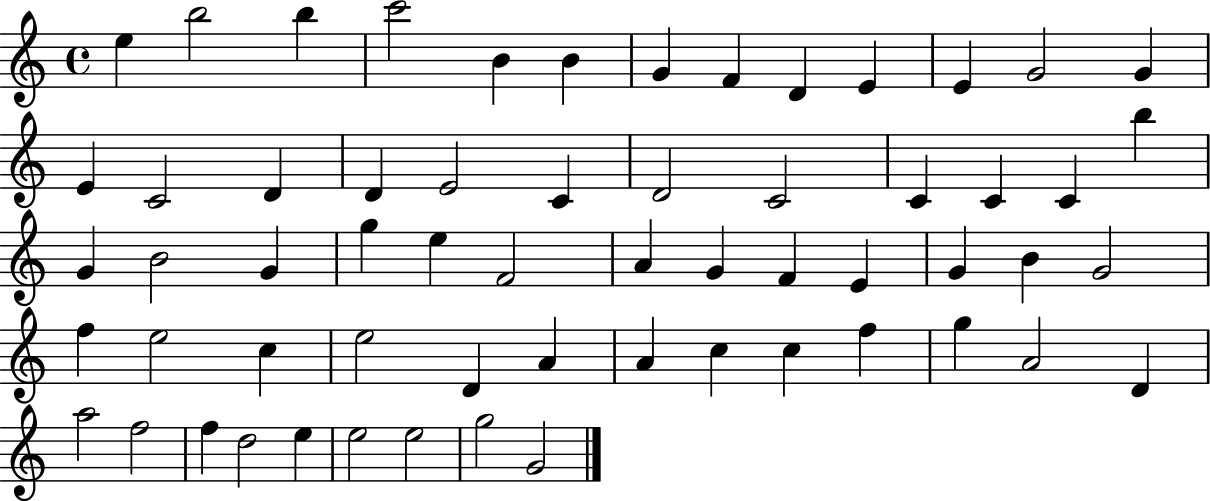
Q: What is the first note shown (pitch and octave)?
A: E5